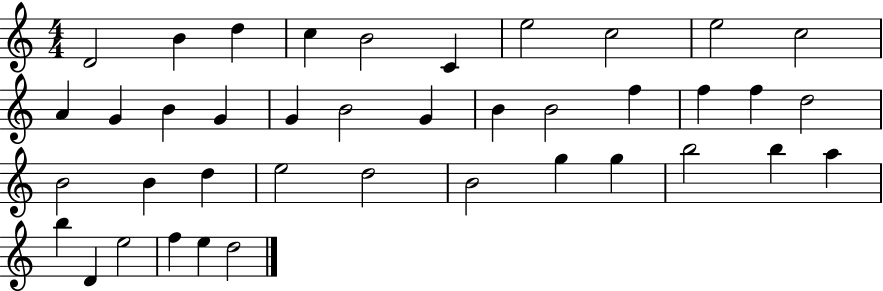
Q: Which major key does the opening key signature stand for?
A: C major